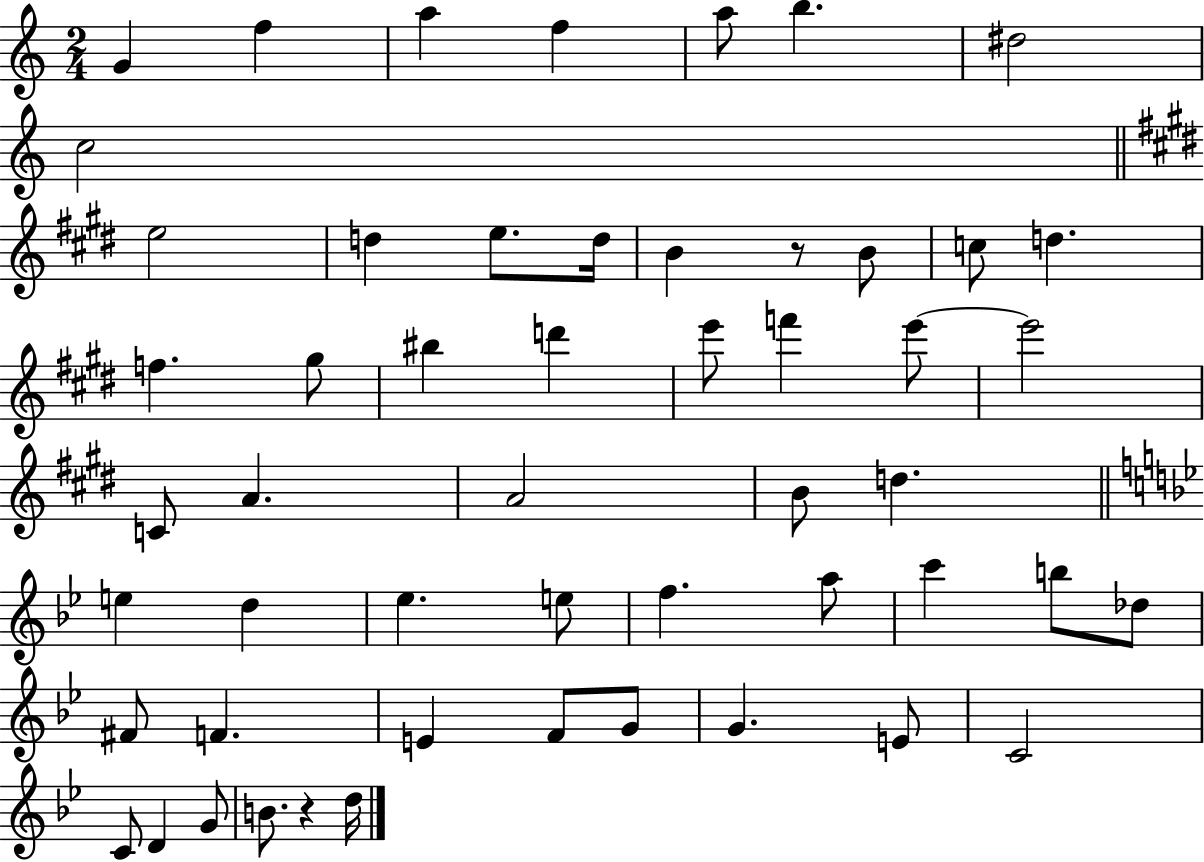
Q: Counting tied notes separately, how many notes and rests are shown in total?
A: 53